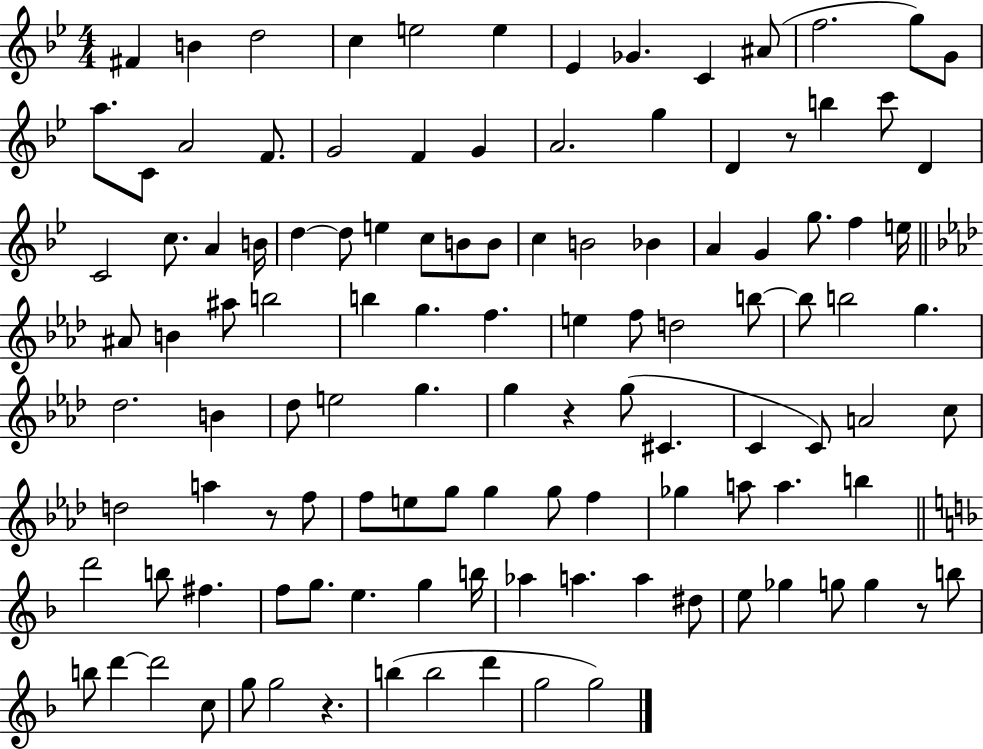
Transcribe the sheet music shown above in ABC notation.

X:1
T:
M:4/4
L:1/8
K:Bb
^F2 =B2 d4 | c2 =e4 =e2 | E2 _G3 C2 (^A | f6 g) G |
a3/2 C A4 F3/2 | G4 F2 G2 | A6 g2 | D2 z =b2 c' D2 |
C4 c3/2 A2 =B/2 | d2- d =e2 c =B =B | c2 =B4 _B2 | A2 G2 g3/2 f2 =e/2 ||
K:Ab
^A =B2 ^a =b4 | =b2 g3 f3 | =e2 f =d4 =b- | =b =b4 g3 |
d6 =B2 | d =e4 g3 | g2 z2 (g ^C3 | C2 C) =A4 c |
=d4 =a2 z f | f =e g g2 g f2 | _g2 =a =a3 =b2 ||
K:Dm
d'4 =b ^f3 | f g3/2 e3 g2 =b/2 | _a2 =a3 =a2 ^d | e _g2 =g =g2 z =b |
=b d'2- d'4 c | g g4 z3 | (=b2 =b4 d'2 | g4 g4) |]